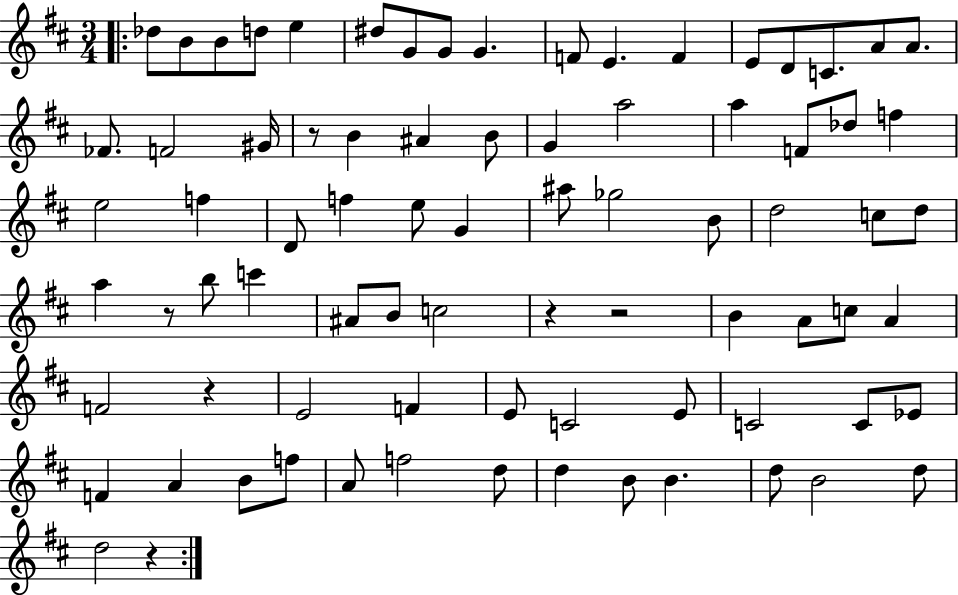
Db5/e B4/e B4/e D5/e E5/q D#5/e G4/e G4/e G4/q. F4/e E4/q. F4/q E4/e D4/e C4/e. A4/e A4/e. Fb4/e. F4/h G#4/s R/e B4/q A#4/q B4/e G4/q A5/h A5/q F4/e Db5/e F5/q E5/h F5/q D4/e F5/q E5/e G4/q A#5/e Gb5/h B4/e D5/h C5/e D5/e A5/q R/e B5/e C6/q A#4/e B4/e C5/h R/q R/h B4/q A4/e C5/e A4/q F4/h R/q E4/h F4/q E4/e C4/h E4/e C4/h C4/e Eb4/e F4/q A4/q B4/e F5/e A4/e F5/h D5/e D5/q B4/e B4/q. D5/e B4/h D5/e D5/h R/q